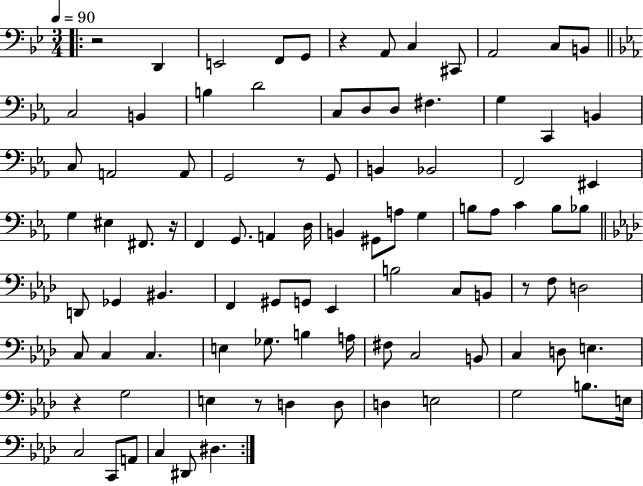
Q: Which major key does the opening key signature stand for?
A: Bb major